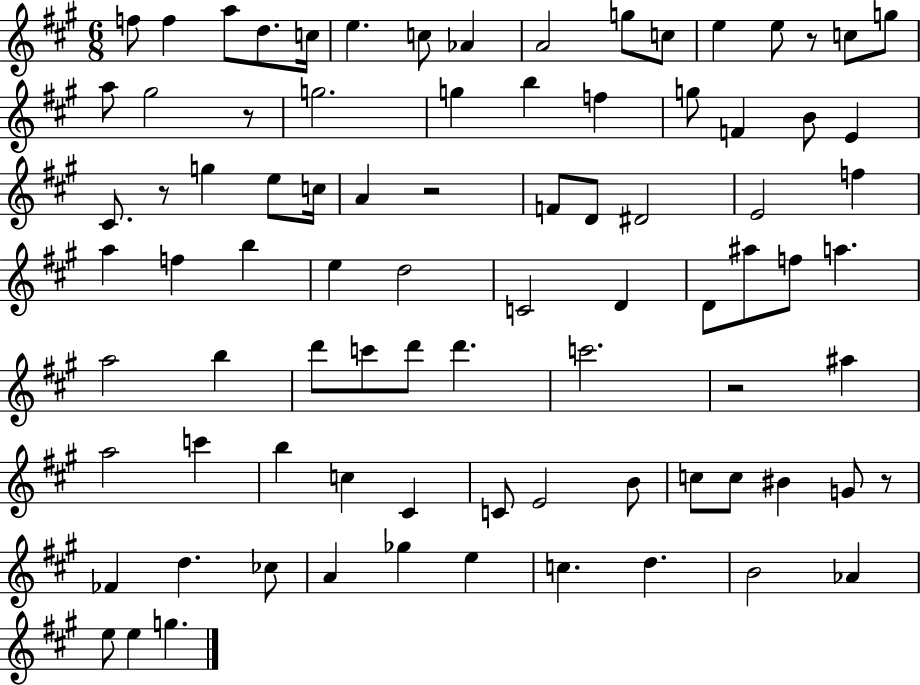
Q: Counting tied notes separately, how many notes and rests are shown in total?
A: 85